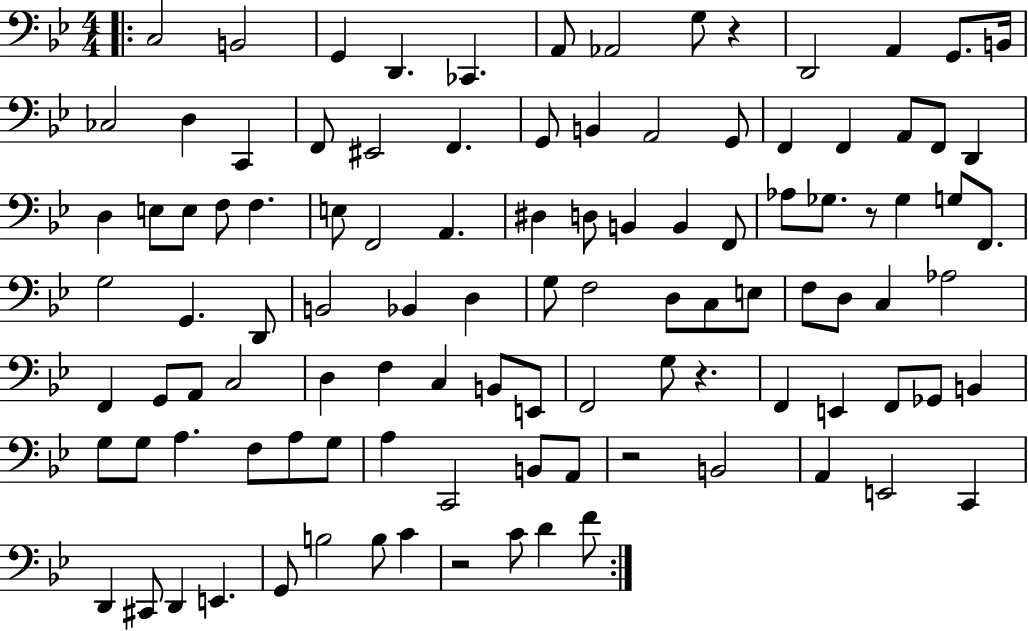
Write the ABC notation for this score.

X:1
T:
M:4/4
L:1/8
K:Bb clef=bass
|: C,4 =B,,4 | G,,2 D,,3 _C,,3 | A,, _A,,4 G, z2 | D,,4 A,,2 G,,3/2 =B,,/2 |
_C,4 D,2 =C,,2 | F,, ^E,,4 F,,3 | G,, =B,,2 A,,4 G,, | F,,2 F,,2 A,, F,, D,,2 |
D,2 =E, =E, F, F,3 | =E, F,,4 A,,3 | ^D,2 =D, =B,,2 =B,,2 F,, | _A, _G,3/2 z _G,2 =G, F,,3/2 |
G,4 G,,3 D,, | =B,,4 _B,,2 D,2 | G, F,4 D, C, =E, | F, D, C,2 _A,4 |
F,,2 G,, A,, C,4 | D,2 F,2 C,2 =B,, =E,, | F,,4 G, z3 | F,,2 =E,,2 F,, _G,, =B,,2 |
G, G, A,3 F, A, G, | A,2 C,,4 =B,, A,, | z4 =B,,4 | A,,2 =E,,4 C,,2 |
D,,2 ^C,, D,,2 =E,,3 | G,, =B,4 =B, C2 | z4 C D2 F :|